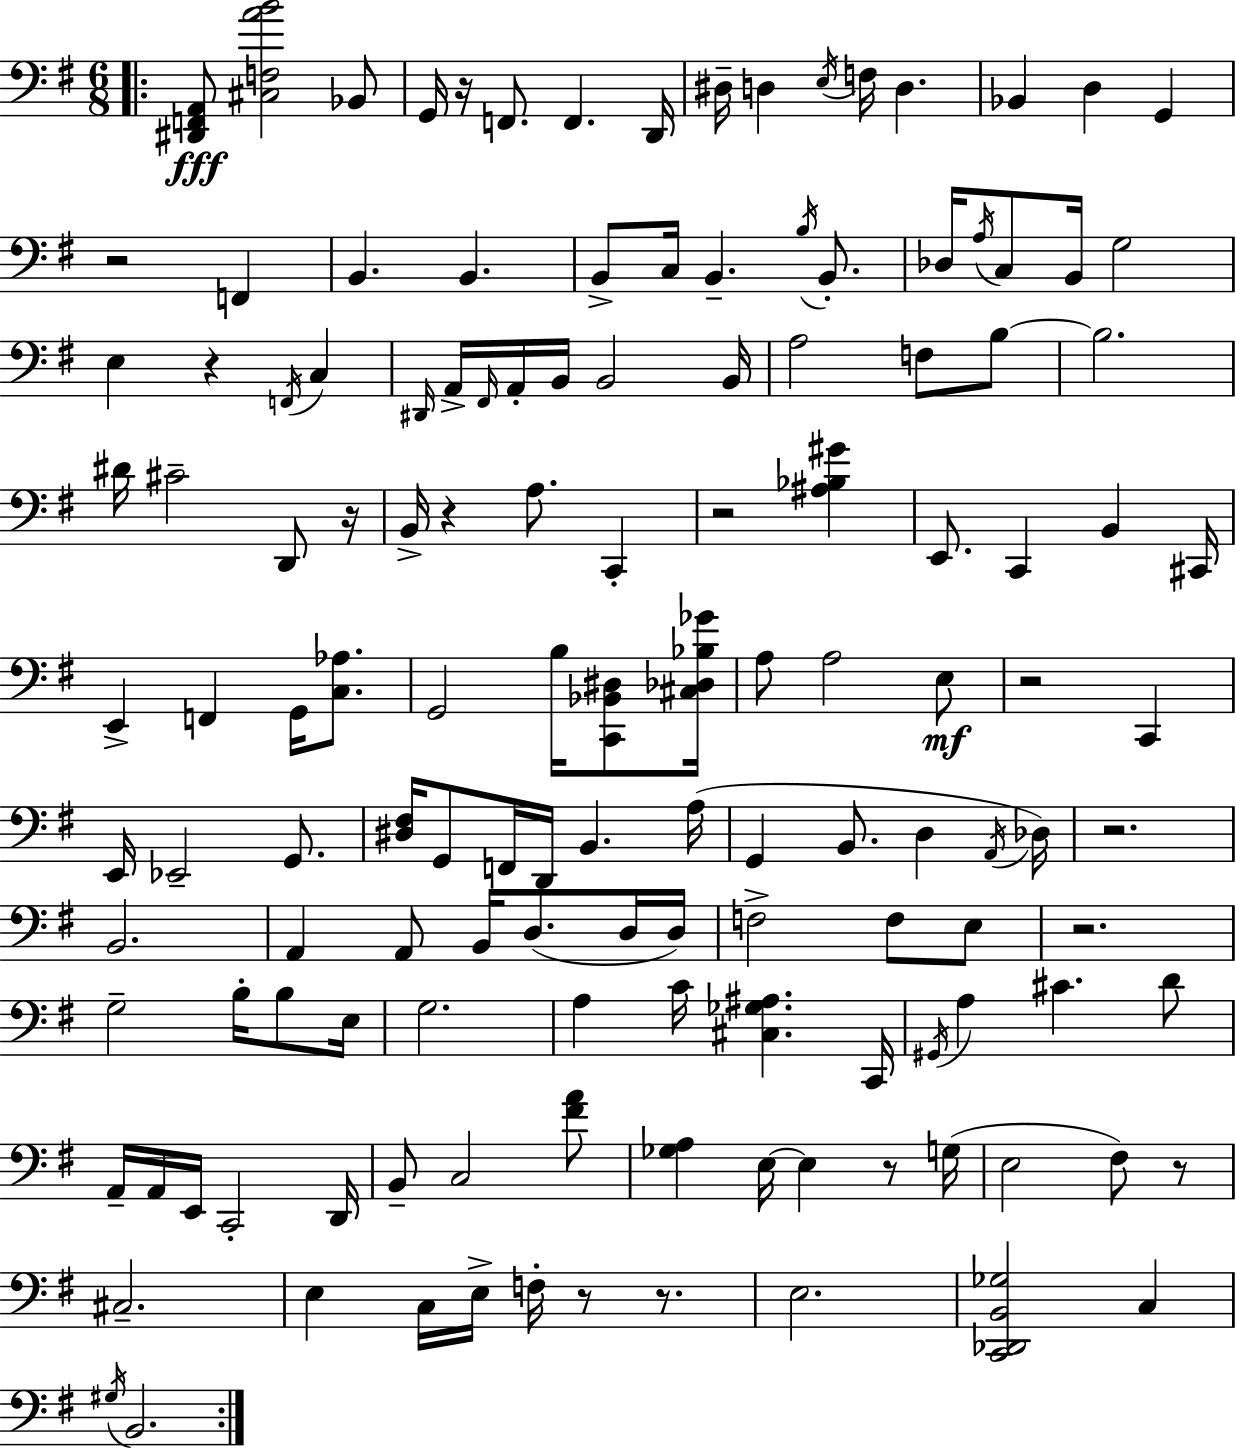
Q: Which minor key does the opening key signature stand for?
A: E minor